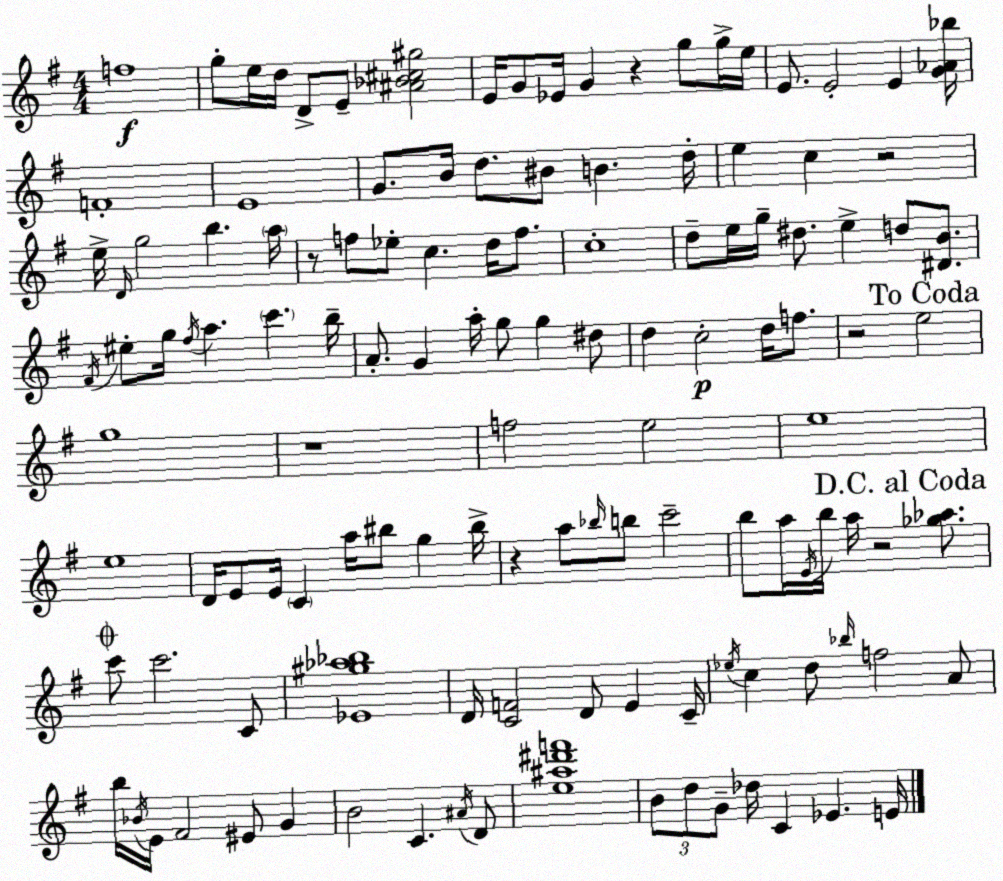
X:1
T:
M:4/4
L:1/8
K:G
!f!=f8 | .g e/2 d/2 !accent!D !tenuto!E [^A_B^c^g]4 | E/2 G _E/2 G2 z2 g !accent!g/2 =e/2 | E3/2 .E4 E2 [G_A_b]/2 |
.=F8 | E8 | G3/2 B/2 d3/2 ^B =B3 .d/2 | e2 c2 z4 |
!accent!e/2 {D/2} g4 b3 a/2 | z =f ._e c3 d/2 =f3/2 | .c8 | !tenuto!d e/2 !tenuto!g/2 ^d3/2 !accent!e2 =d [^DB]3/2 |
{/F/2} .^e g/2 {/f/2} a3 c'3 !tenuto!b/2 | .A3/2 G2 .a/2 g g2 ^d | d2 !p!.c4 d/2 =f3/2 | z4 e4 "^To Coda"|
g8 | z8 | =f4 e4 | e8 |
e8 | D/2 E E/2 C2 a/2 ^b g2 !accent!^b/2 | z2 a {_b/2} =b !tenuto!c'4 | b a/2 {/E/2} b/2 a/2 z4 [_g_a]3/2 "^D.C. al Coda"|
!coda!c' c'6 C | [_E^g_a_b]8 | D/2 [C=F]4 D E2 !tenuto!C/2 | {/_e/2} c2 d {_b/2} =f4 A |
b/2 {/_B/2} E/2 F4 ^E G2 | B4 C3 {/^A/2} D | [e^a^d'=f']8 | (3B d !tenuto!G _d/2 C2 _E3 =E/2 |]